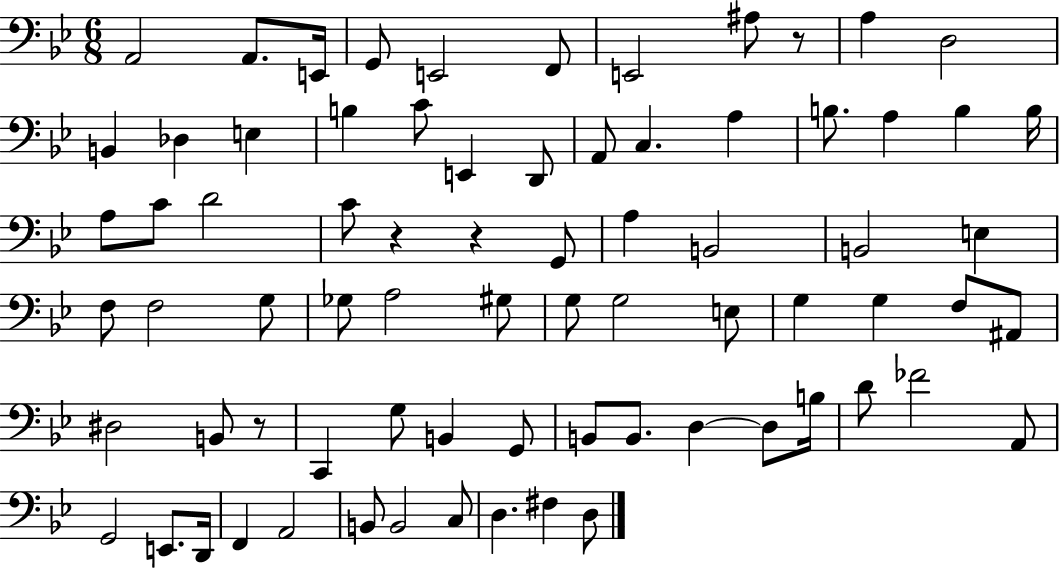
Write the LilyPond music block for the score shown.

{
  \clef bass
  \numericTimeSignature
  \time 6/8
  \key bes \major
  a,2 a,8. e,16 | g,8 e,2 f,8 | e,2 ais8 r8 | a4 d2 | \break b,4 des4 e4 | b4 c'8 e,4 d,8 | a,8 c4. a4 | b8. a4 b4 b16 | \break a8 c'8 d'2 | c'8 r4 r4 g,8 | a4 b,2 | b,2 e4 | \break f8 f2 g8 | ges8 a2 gis8 | g8 g2 e8 | g4 g4 f8 ais,8 | \break dis2 b,8 r8 | c,4 g8 b,4 g,8 | b,8 b,8. d4~ d8 b16 | d'8 fes'2 a,8 | \break g,2 e,8. d,16 | f,4 a,2 | b,8 b,2 c8 | d4. fis4 d8 | \break \bar "|."
}